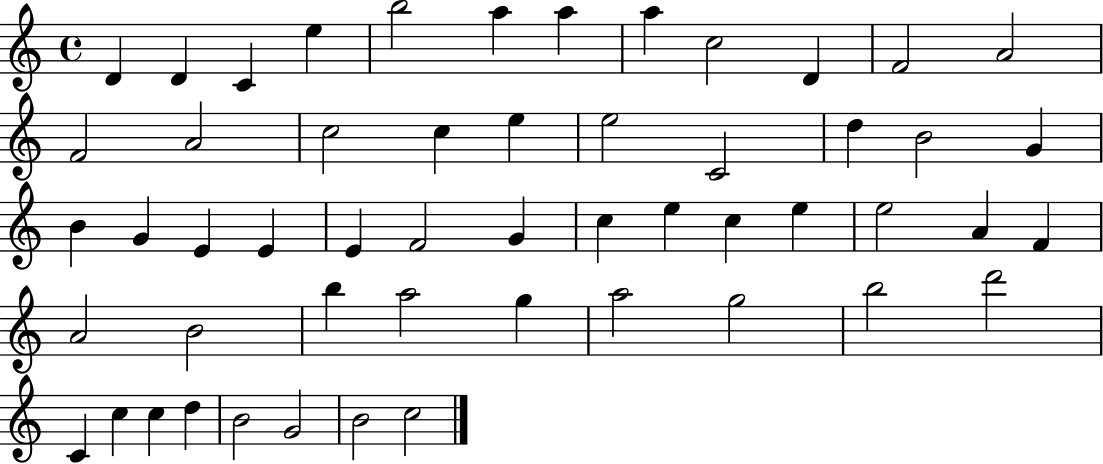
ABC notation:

X:1
T:
M:C
L:1/8
K:C
D2 D2 C2 e2 | b4 a2 a2 | a2 c4 D2 | F4 A4 |
F4 A4 | c4 c2 e2 | e4 C4 | d2 B4 G2 |
B2 G2 E2 E2 | E2 F4 G2 | c2 e2 c2 e2 | e4 A2 F2 |
A4 B4 | b2 a4 g2 | a4 g4 | b4 d'4 |
C2 c2 c2 d2 | B4 G4 | B4 c4 |]